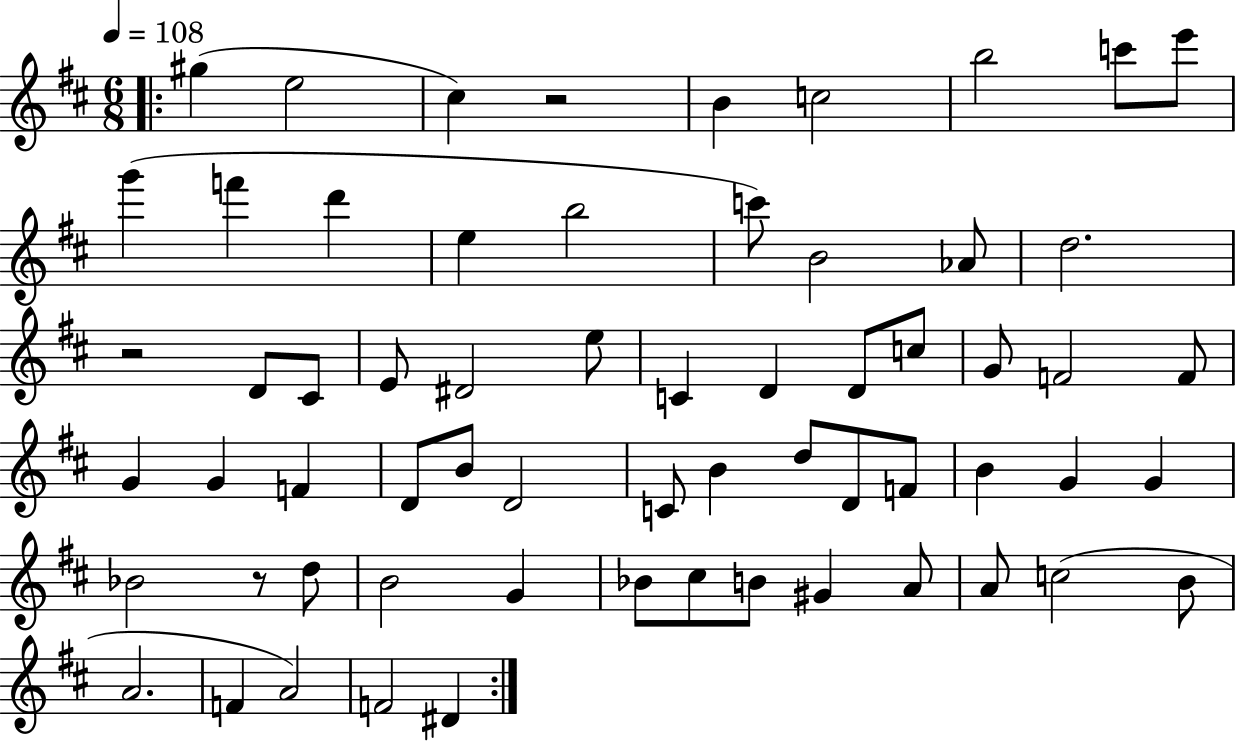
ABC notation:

X:1
T:
M:6/8
L:1/8
Q:1/4=108
K:D
|: (^g2 e4 | c2) z4 | B2 =c4 | b4 =c' e' |
(g'2 =f'2 d'2 | e2 b4 | =c') B4 _A | d6 |
z4 D C | E ^D4 e | =C2 D2 D =c | G =F4 =F |
G2 G2 =F2 | D B D4 | =C B2 d D =F | B2 G2 G2 |
_B4 z d | B4 G2 | _B c =B ^G2 A | A (=c4 B |
A6 | =F2 A4) | =F4 ^D2 :|